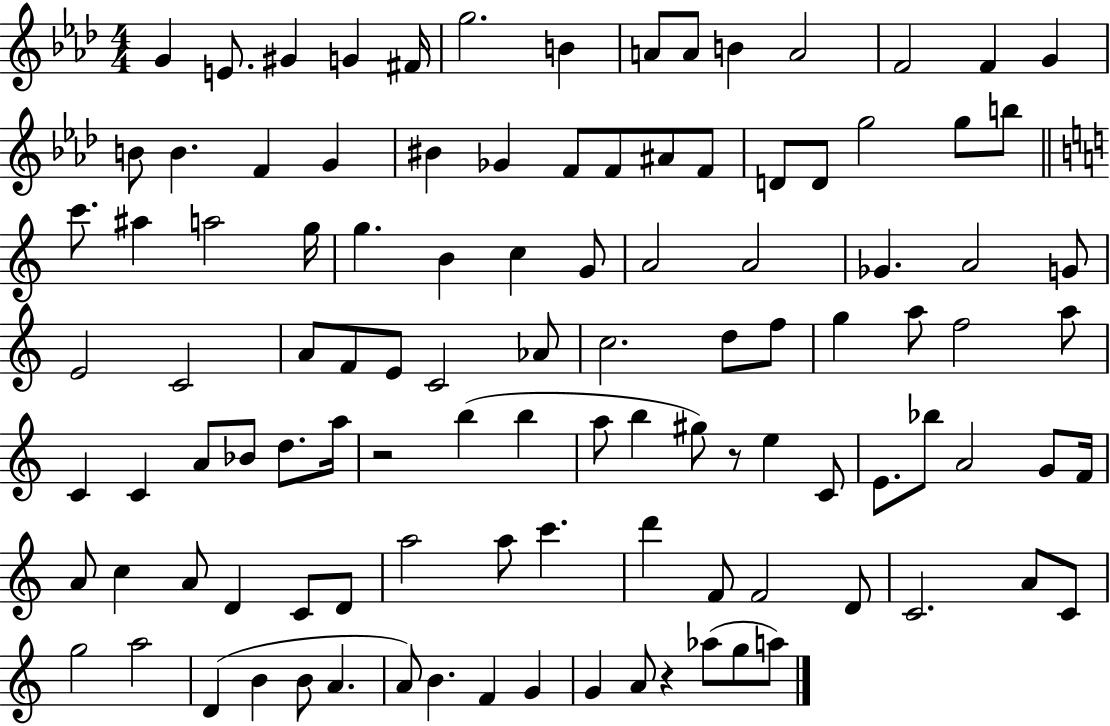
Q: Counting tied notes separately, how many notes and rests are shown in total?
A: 108